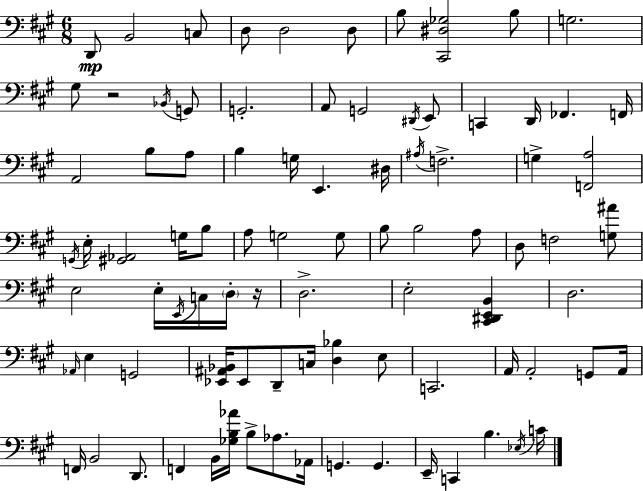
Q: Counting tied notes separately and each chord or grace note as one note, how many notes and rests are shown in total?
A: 88